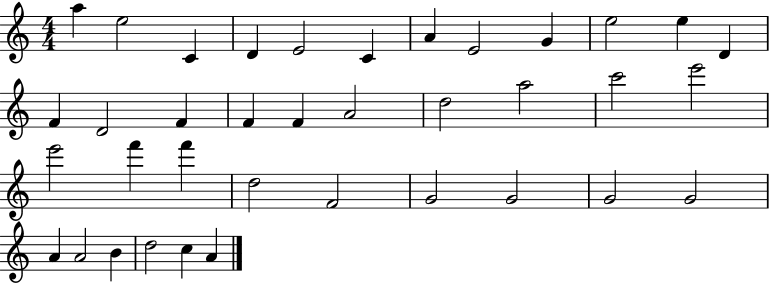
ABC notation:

X:1
T:
M:4/4
L:1/8
K:C
a2 e4 C2 | D2 E4 C2 | A2 E4 G2 | e4 e2 D2 |
F2 D4 F2 | F2 F2 A4 | d4 a4 | c'4 e'4 |
e'4 f'2 f'2 | d4 F4 | G4 G4 | G4 G4 |
A2 A4 B2 | d4 c2 A2 |]